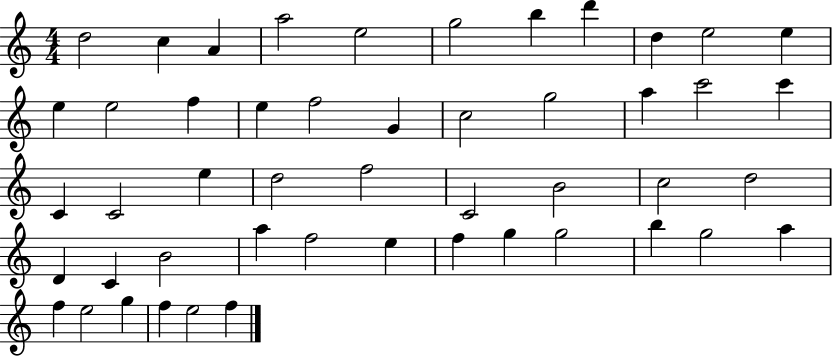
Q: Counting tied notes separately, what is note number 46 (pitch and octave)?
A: G5